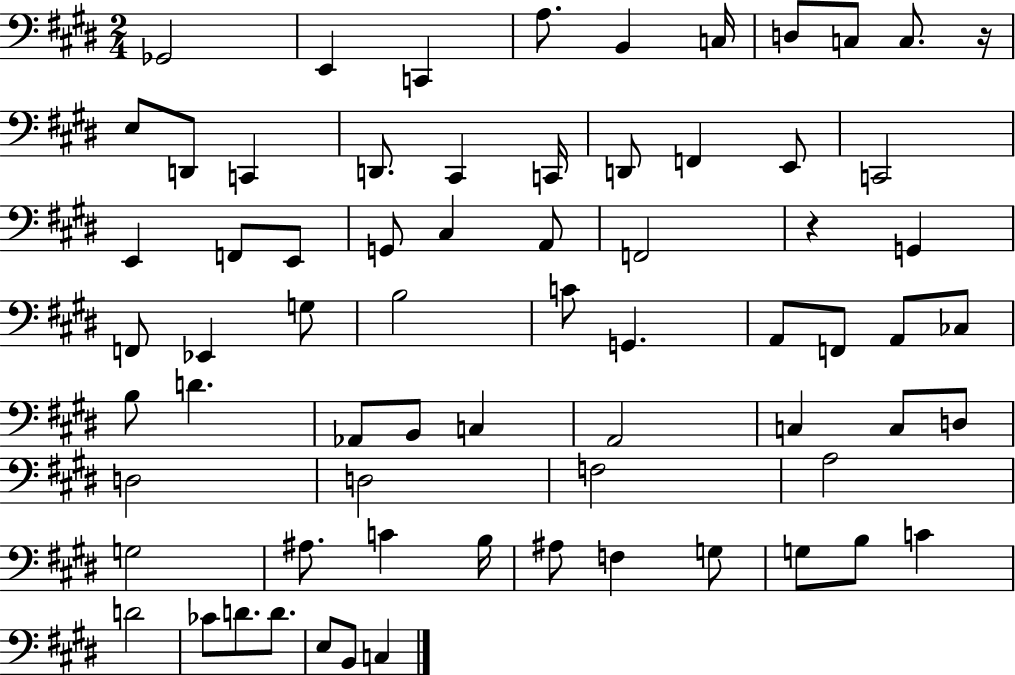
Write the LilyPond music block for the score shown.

{
  \clef bass
  \numericTimeSignature
  \time 2/4
  \key e \major
  ges,2 | e,4 c,4 | a8. b,4 c16 | d8 c8 c8. r16 | \break e8 d,8 c,4 | d,8. cis,4 c,16 | d,8 f,4 e,8 | c,2 | \break e,4 f,8 e,8 | g,8 cis4 a,8 | f,2 | r4 g,4 | \break f,8 ees,4 g8 | b2 | c'8 g,4. | a,8 f,8 a,8 ces8 | \break b8 d'4. | aes,8 b,8 c4 | a,2 | c4 c8 d8 | \break d2 | d2 | f2 | a2 | \break g2 | ais8. c'4 b16 | ais8 f4 g8 | g8 b8 c'4 | \break d'2 | ces'8 d'8. d'8. | e8 b,8 c4 | \bar "|."
}